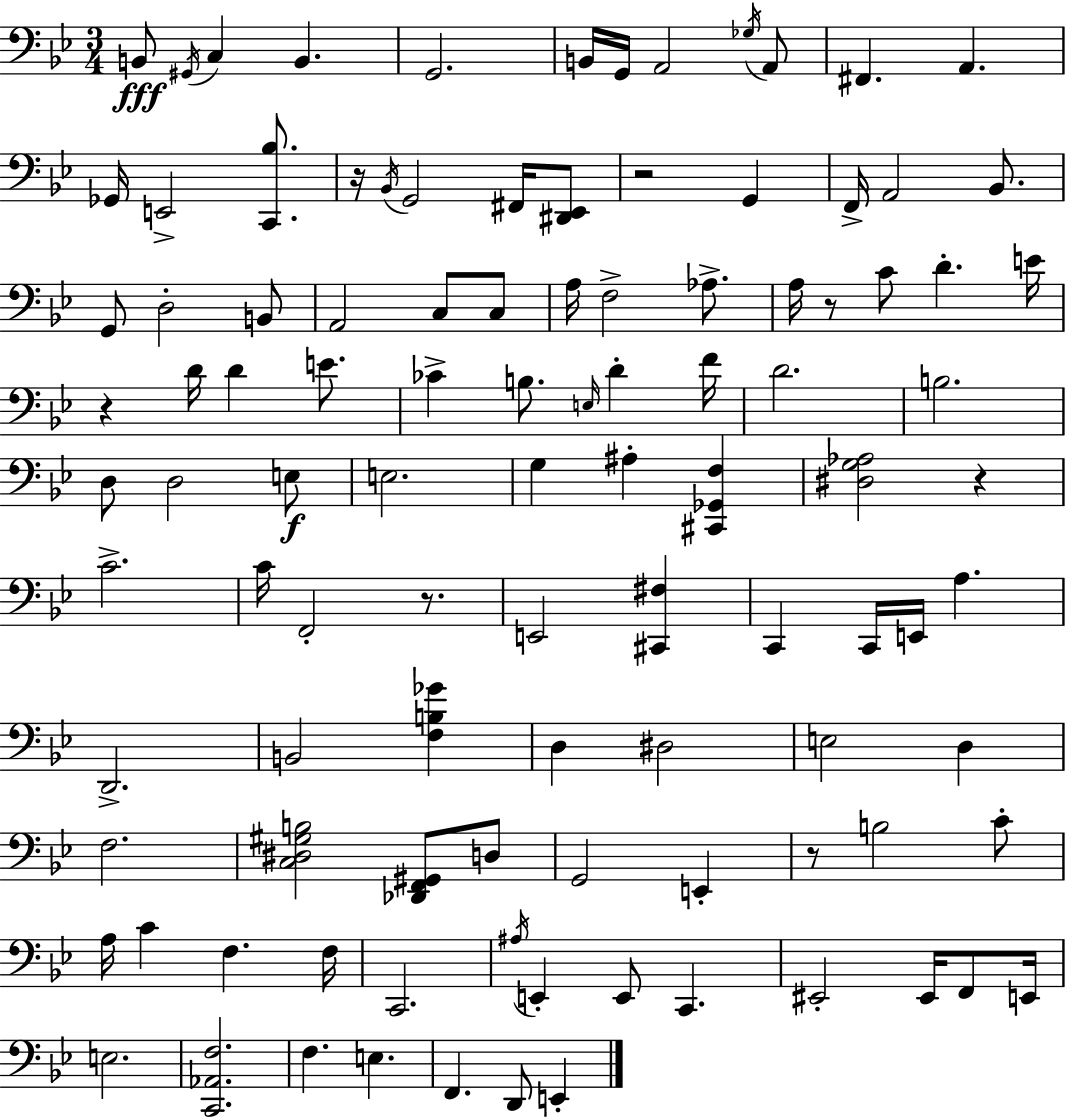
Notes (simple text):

B2/e {G#2/s} C3/q B2/q. G2/h. B2/s G2/s A2/h {Gb3/s} A2/e F#2/q. A2/q. Gb2/s E2/h [C2,Bb3]/e. R/s {Bb2/s} G2/h F#2/s [D#2,Eb2]/e R/h G2/q F2/s A2/h Bb2/e. G2/e D3/h B2/e A2/h C3/e C3/e A3/s F3/h Ab3/e. A3/s R/e C4/e D4/q. E4/s R/q D4/s D4/q E4/e. Cb4/q B3/e. {E3/s} D4/q F4/s D4/h. B3/h. D3/e D3/h E3/e E3/h. G3/q A#3/q [C#2,Gb2,F3]/q [D#3,G3,Ab3]/h R/q C4/h. C4/s F2/h R/e. E2/h [C#2,F#3]/q C2/q C2/s E2/s A3/q. D2/h. B2/h [F3,B3,Gb4]/q D3/q D#3/h E3/h D3/q F3/h. [C3,D#3,G#3,B3]/h [Db2,F2,G#2]/e D3/e G2/h E2/q R/e B3/h C4/e A3/s C4/q F3/q. F3/s C2/h. {A#3/s} E2/q E2/e C2/q. E#2/h E#2/s F2/e E2/s E3/h. [C2,Ab2,F3]/h. F3/q. E3/q. F2/q. D2/e E2/q